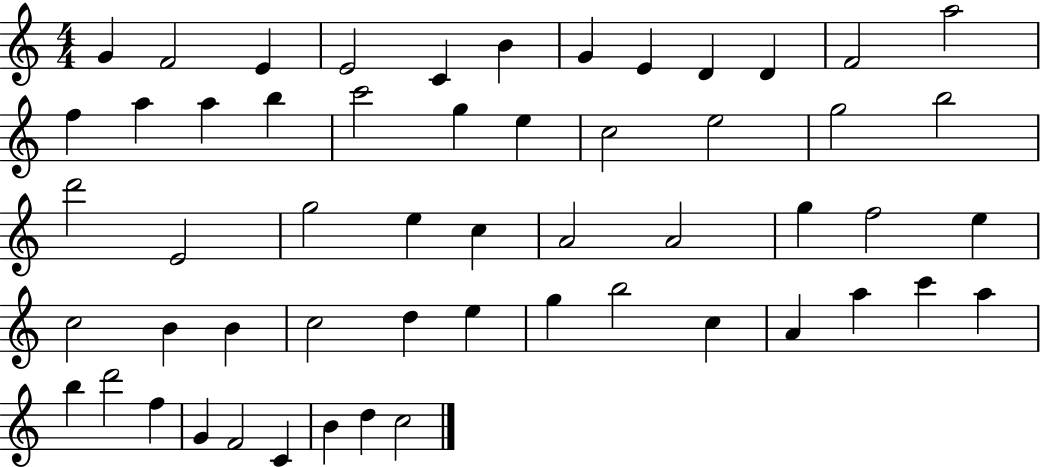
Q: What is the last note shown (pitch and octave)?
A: C5